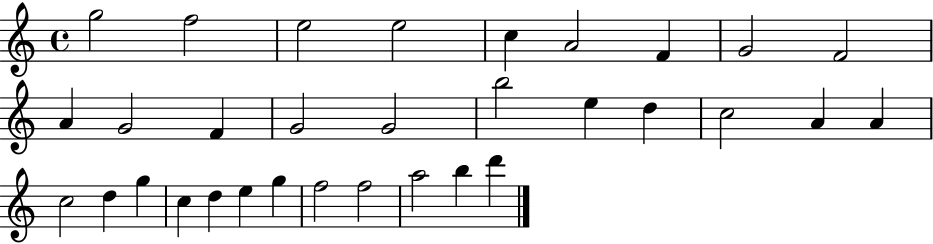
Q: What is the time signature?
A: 4/4